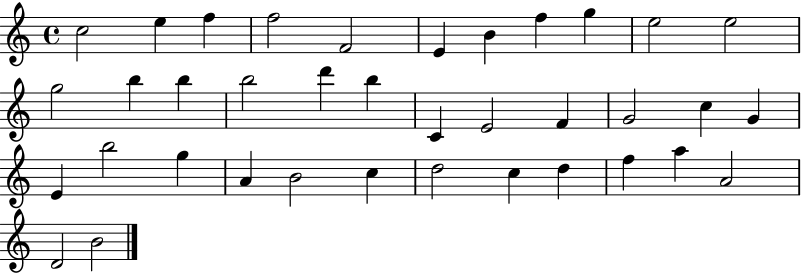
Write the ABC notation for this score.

X:1
T:
M:C
L:1/8
K:C
c4 e2 f2 | f4 F4 | E2 B2 f2 g2 | e4 e4 |
g4 b2 b2 | b4 d'2 b2 | C2 E4 F2 | G4 c2 G2 |
E2 b4 g2 | A2 B4 c2 | d4 c2 d2 | f2 a2 A4 |
D4 B4 |]